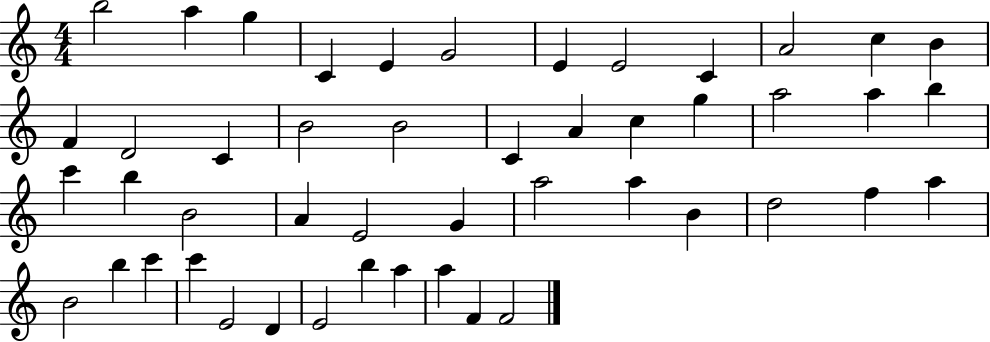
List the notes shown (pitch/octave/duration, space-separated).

B5/h A5/q G5/q C4/q E4/q G4/h E4/q E4/h C4/q A4/h C5/q B4/q F4/q D4/h C4/q B4/h B4/h C4/q A4/q C5/q G5/q A5/h A5/q B5/q C6/q B5/q B4/h A4/q E4/h G4/q A5/h A5/q B4/q D5/h F5/q A5/q B4/h B5/q C6/q C6/q E4/h D4/q E4/h B5/q A5/q A5/q F4/q F4/h